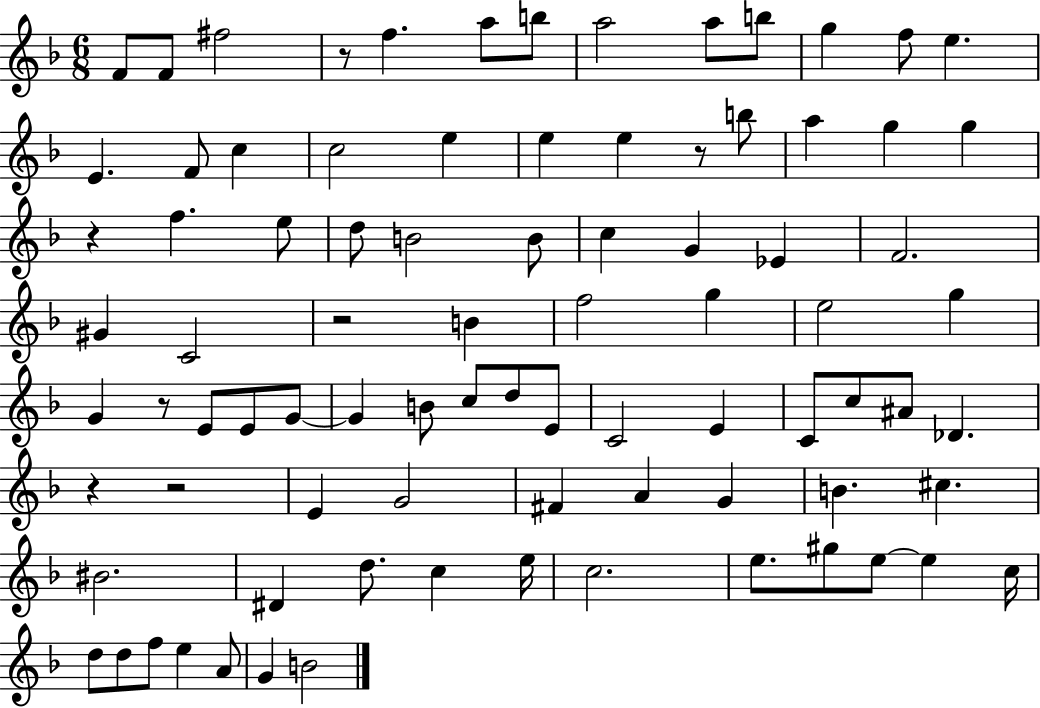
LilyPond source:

{
  \clef treble
  \numericTimeSignature
  \time 6/8
  \key f \major
  f'8 f'8 fis''2 | r8 f''4. a''8 b''8 | a''2 a''8 b''8 | g''4 f''8 e''4. | \break e'4. f'8 c''4 | c''2 e''4 | e''4 e''4 r8 b''8 | a''4 g''4 g''4 | \break r4 f''4. e''8 | d''8 b'2 b'8 | c''4 g'4 ees'4 | f'2. | \break gis'4 c'2 | r2 b'4 | f''2 g''4 | e''2 g''4 | \break g'4 r8 e'8 e'8 g'8~ | g'4 b'8 c''8 d''8 e'8 | c'2 e'4 | c'8 c''8 ais'8 des'4. | \break r4 r2 | e'4 g'2 | fis'4 a'4 g'4 | b'4. cis''4. | \break bis'2. | dis'4 d''8. c''4 e''16 | c''2. | e''8. gis''8 e''8~ e''4 c''16 | \break d''8 d''8 f''8 e''4 a'8 | g'4 b'2 | \bar "|."
}